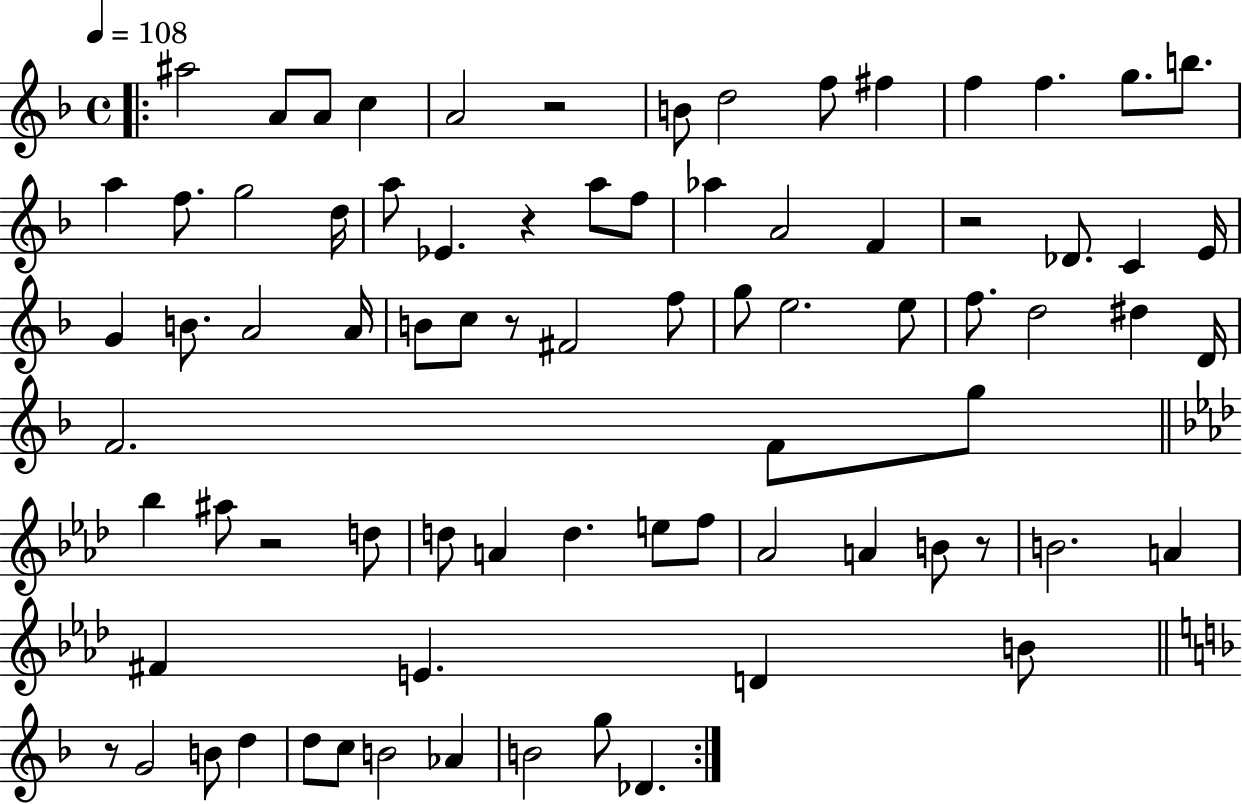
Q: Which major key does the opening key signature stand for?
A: F major